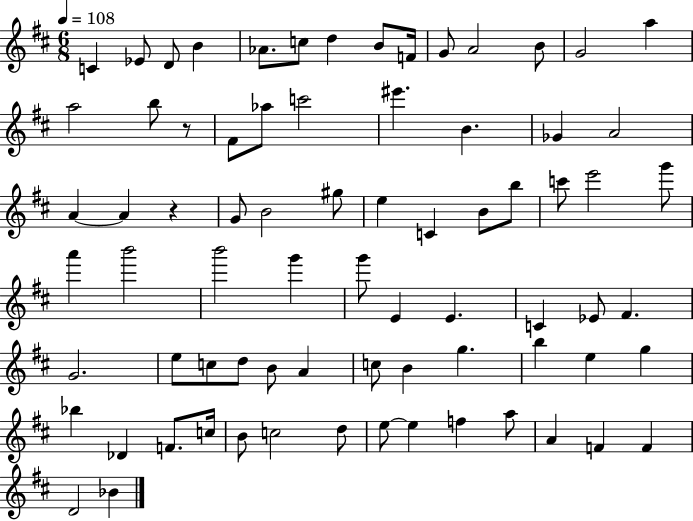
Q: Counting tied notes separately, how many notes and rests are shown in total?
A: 75